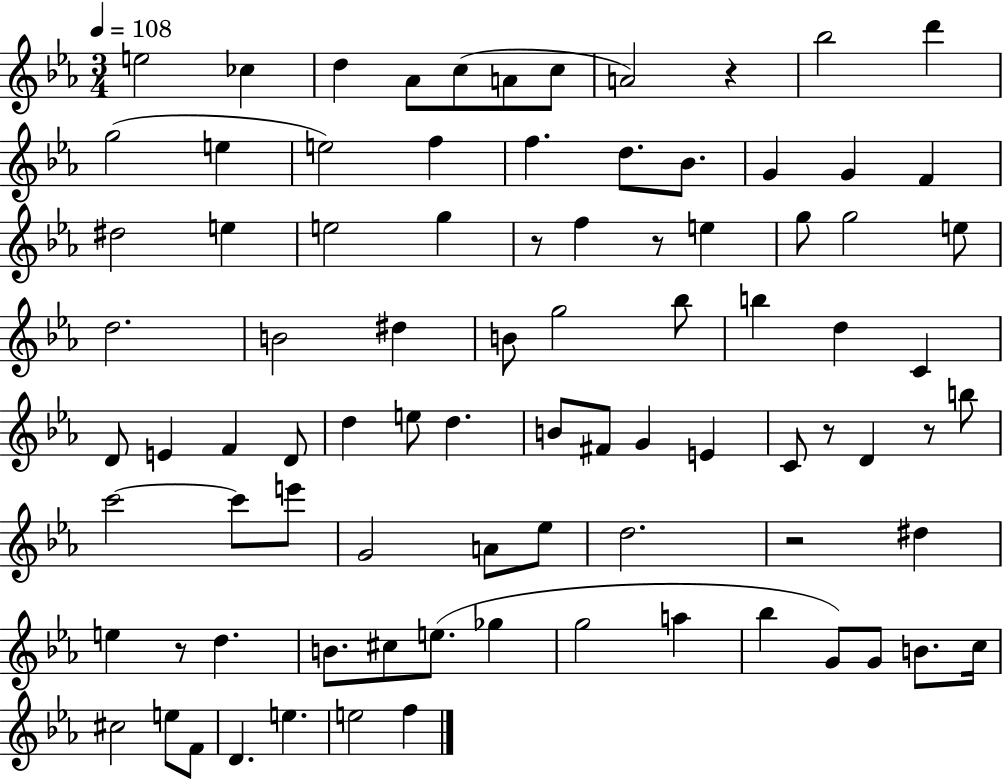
E5/h Cb5/q D5/q Ab4/e C5/e A4/e C5/e A4/h R/q Bb5/h D6/q G5/h E5/q E5/h F5/q F5/q. D5/e. Bb4/e. G4/q G4/q F4/q D#5/h E5/q E5/h G5/q R/e F5/q R/e E5/q G5/e G5/h E5/e D5/h. B4/h D#5/q B4/e G5/h Bb5/e B5/q D5/q C4/q D4/e E4/q F4/q D4/e D5/q E5/e D5/q. B4/e F#4/e G4/q E4/q C4/e R/e D4/q R/e B5/e C6/h C6/e E6/e G4/h A4/e Eb5/e D5/h. R/h D#5/q E5/q R/e D5/q. B4/e. C#5/e E5/e. Gb5/q G5/h A5/q Bb5/q G4/e G4/e B4/e. C5/s C#5/h E5/e F4/e D4/q. E5/q. E5/h F5/q